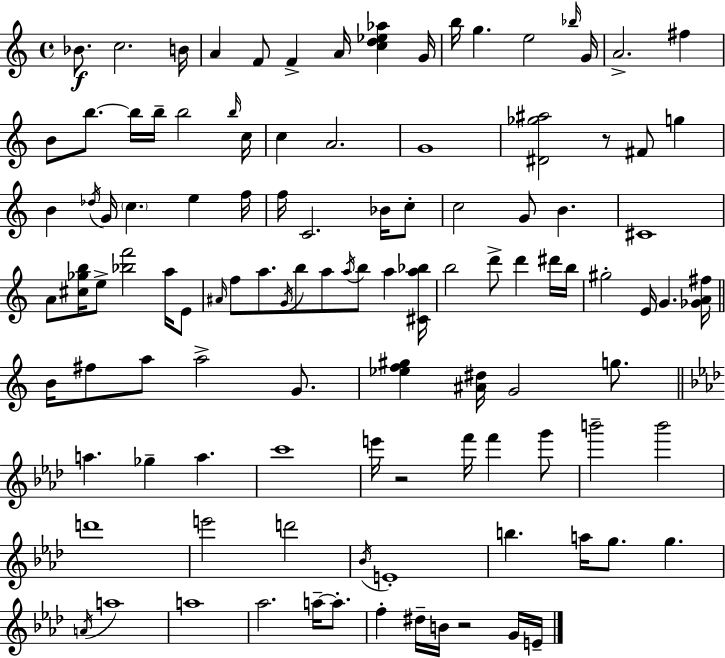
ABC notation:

X:1
T:
M:C
L:1/8
K:Am
!f!_B3/2 c6 =B/2 | A2 F !accent!F2 A/2 [cd_e_a]2 G/2 | b/2 g3 e4 {_b/2} G/2 | !accent!A6 ^f2 |
B b3/2- b/2 !tenuto!b/2 b4 {b/2} c/2 | c2 A6 | G8 | [^D_g^a]4 z ^F =g2 |
B2 {/_d/2} G/2 c3 e2 f/2 | f/2 C6 _B/2 .c | c4 G B3 | ^C8 |
A [^c_gb]/2 !accent!e [_bf']4 a/2 E | {^A/2} f =a3/2 {/G/2} b =a {/=a/2} b =a2 [^C=a_b]/2 | b4 !accent!d' d'2 ^d'/2 b/2 | .^g4 E/2 =G3 [_GA^f]/2 ||
K:C
B/2 ^f a !accent!a4 G3/2 | [_ef^g]2 [^A^d]/2 =G4 =g3/2 ||
K:Ab
=a3 !tenuto!_g2 =a3 | c'8 | =e'/2 z4 f'/2 f'2 g' | !tenuto!=b'4 =b'4 |
=d'8 | =e'4 =d'4 | {/B/2} .=E8 | =b3 =a/2 g3/2 g3 |
{/=A/2} =a8 | =a8 | a6 !tenuto!=a/2- .=a3/2 | .f2 !tenuto!^d/2 =B/2 z4 G/2 !tenuto!=E/2 |]